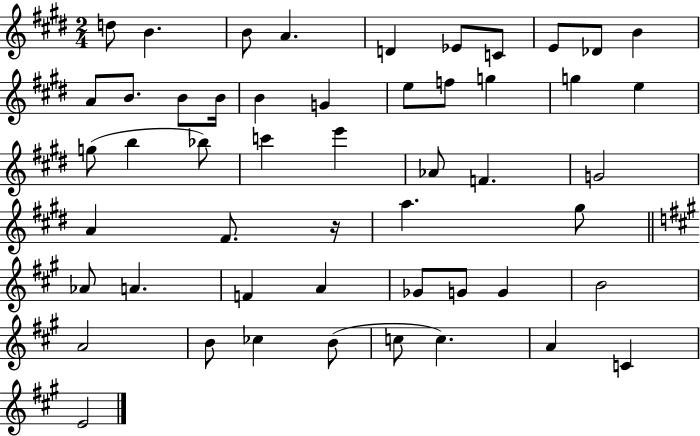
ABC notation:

X:1
T:
M:2/4
L:1/8
K:E
=d B3 | B A3 | =D2 _E =C | E _D B2 |
A B3/2 B B/2 | B2 =G2 | e =f =g2 | =g2 e2 |
(=g b2 _b) | =c'2 e'2 | _A =F3 | =G4 |
A2 F3/2 z/2 | a3 g ||
K:A
_A =A3 | =F2 A2 | _G =G =G2 | B4 |
A4 | B _c2 (B | =c =c3) | A2 =C2 |
E4 |]